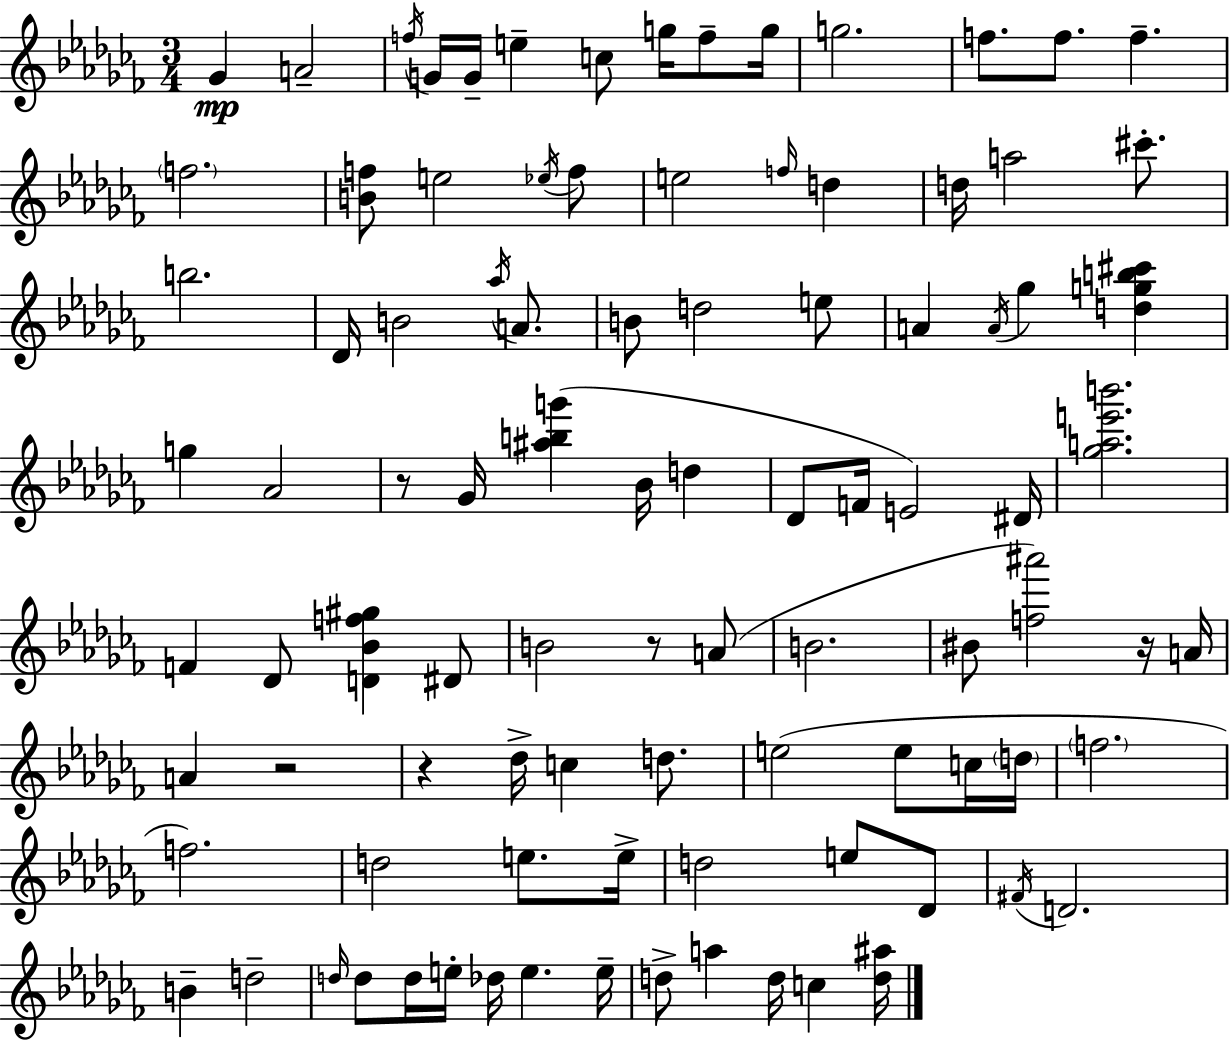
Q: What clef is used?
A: treble